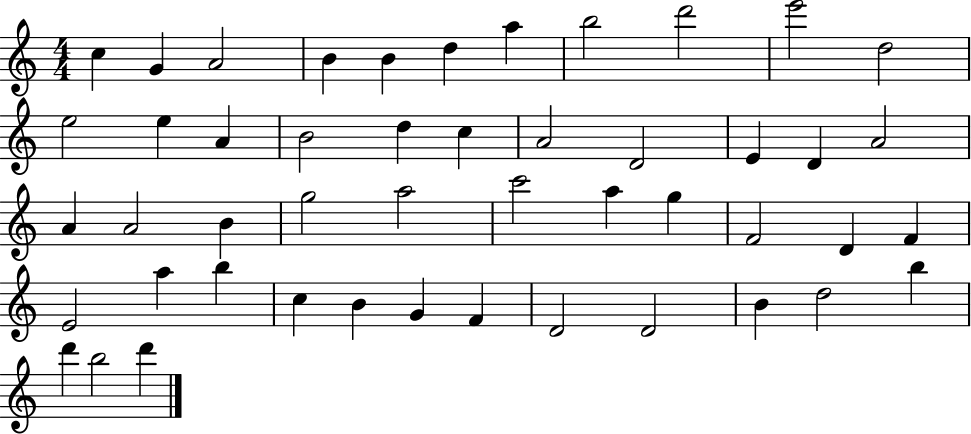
C5/q G4/q A4/h B4/q B4/q D5/q A5/q B5/h D6/h E6/h D5/h E5/h E5/q A4/q B4/h D5/q C5/q A4/h D4/h E4/q D4/q A4/h A4/q A4/h B4/q G5/h A5/h C6/h A5/q G5/q F4/h D4/q F4/q E4/h A5/q B5/q C5/q B4/q G4/q F4/q D4/h D4/h B4/q D5/h B5/q D6/q B5/h D6/q